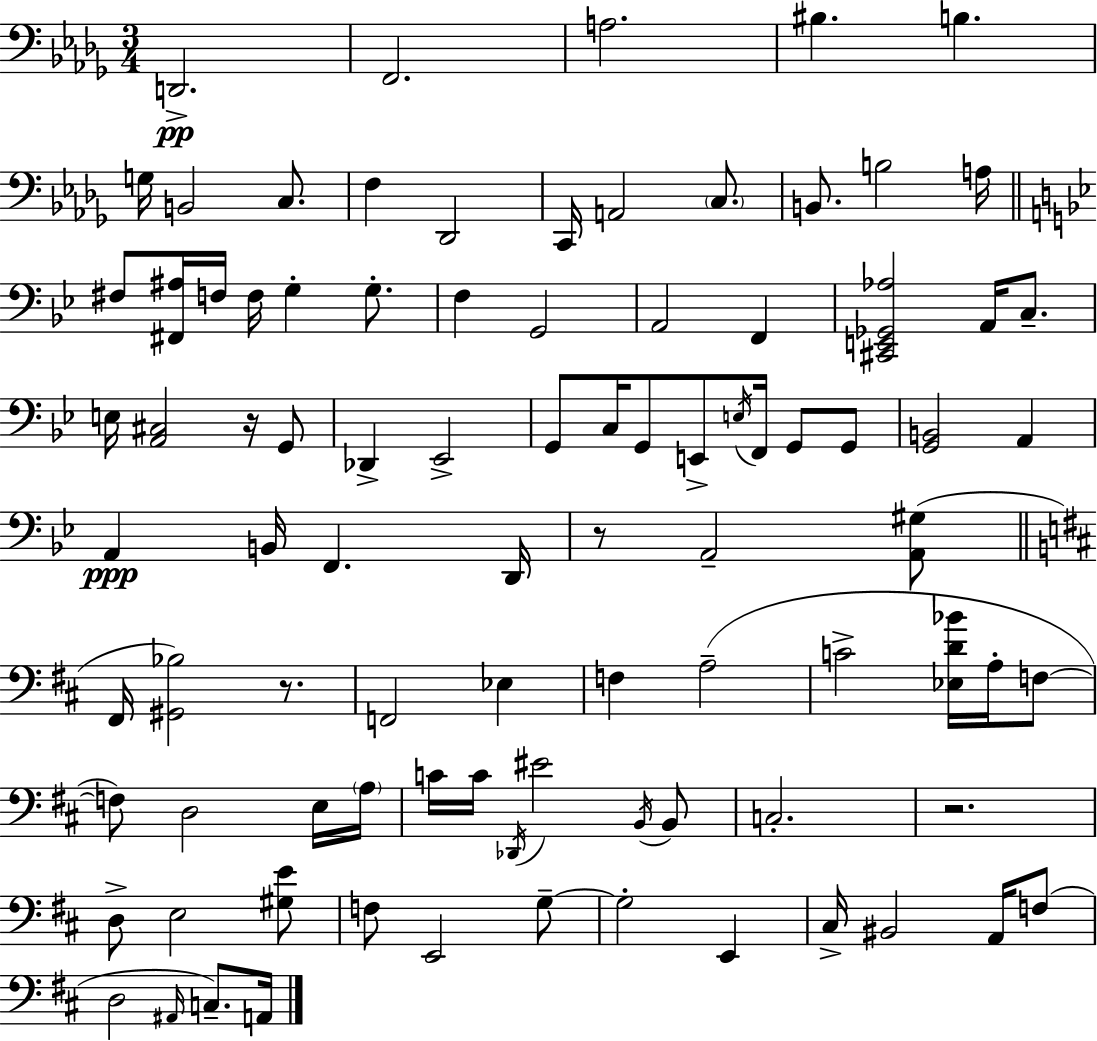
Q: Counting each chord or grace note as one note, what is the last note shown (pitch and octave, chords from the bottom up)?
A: A2